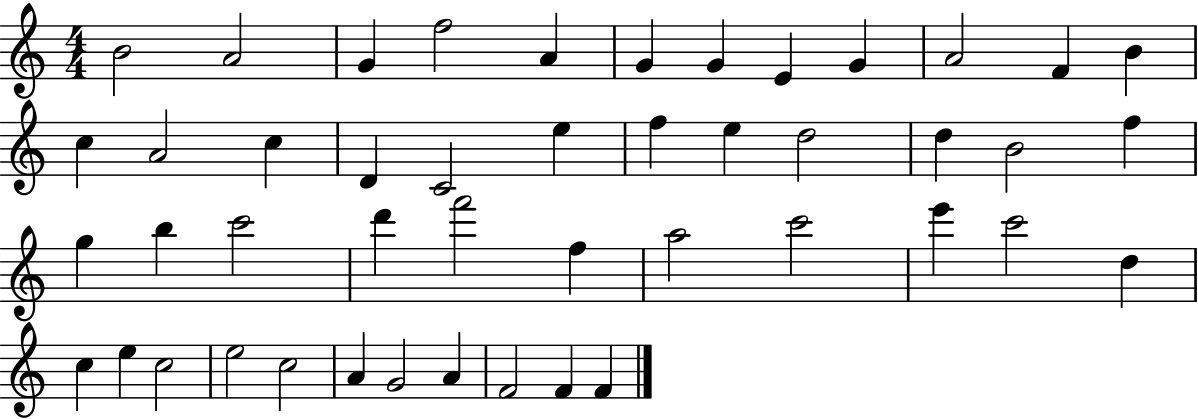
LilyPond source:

{
  \clef treble
  \numericTimeSignature
  \time 4/4
  \key c \major
  b'2 a'2 | g'4 f''2 a'4 | g'4 g'4 e'4 g'4 | a'2 f'4 b'4 | \break c''4 a'2 c''4 | d'4 c'2 e''4 | f''4 e''4 d''2 | d''4 b'2 f''4 | \break g''4 b''4 c'''2 | d'''4 f'''2 f''4 | a''2 c'''2 | e'''4 c'''2 d''4 | \break c''4 e''4 c''2 | e''2 c''2 | a'4 g'2 a'4 | f'2 f'4 f'4 | \break \bar "|."
}